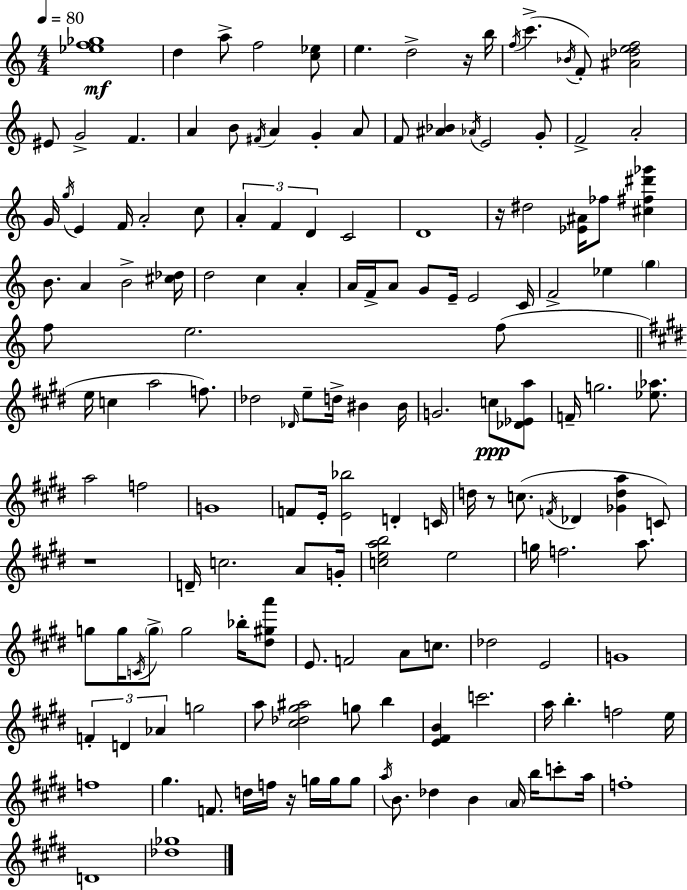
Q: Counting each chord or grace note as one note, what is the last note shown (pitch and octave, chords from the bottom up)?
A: [Db5,Gb5]